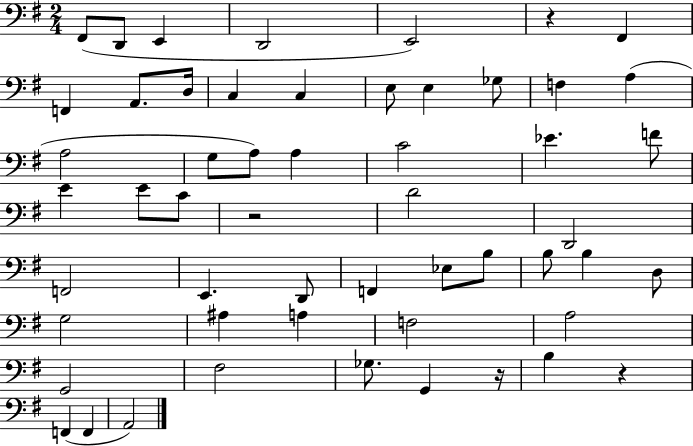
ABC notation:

X:1
T:
M:2/4
L:1/8
K:G clef=bass
(F,, D,, E,,2 | D,,4 | E,,4) | z2 F,,2 |
=F,,2 A,,3/2 D,/2 | C,2 C,2 | E, E,2 _G, | =F,2 (A,2 |
A,4 | G, A,) A,2 | C4 | _E3 =F |
E2 E C | z4 | D4 | D,,4 |
=F,,4 | E,,3 D,, | =F,,2 _E, B, | B, B,2 D, |
G,4 | ^A,2 =A,2 | =F,4 | A,4 |
G,,4 | F,4 | _G,3/2 =G,,2 z/2 | B,2 z2 |
(=F,,2 =F,,2 | A,,4) |]